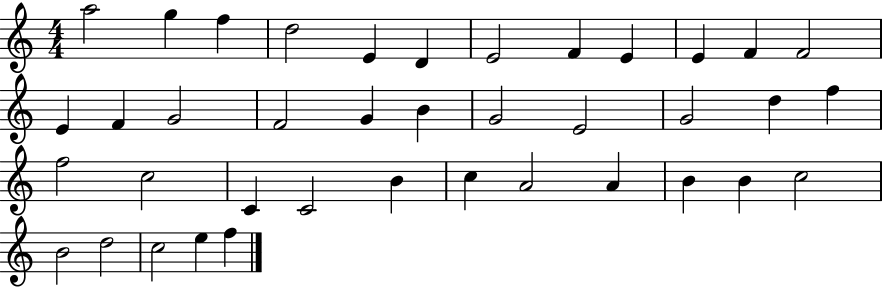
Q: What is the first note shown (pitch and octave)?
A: A5